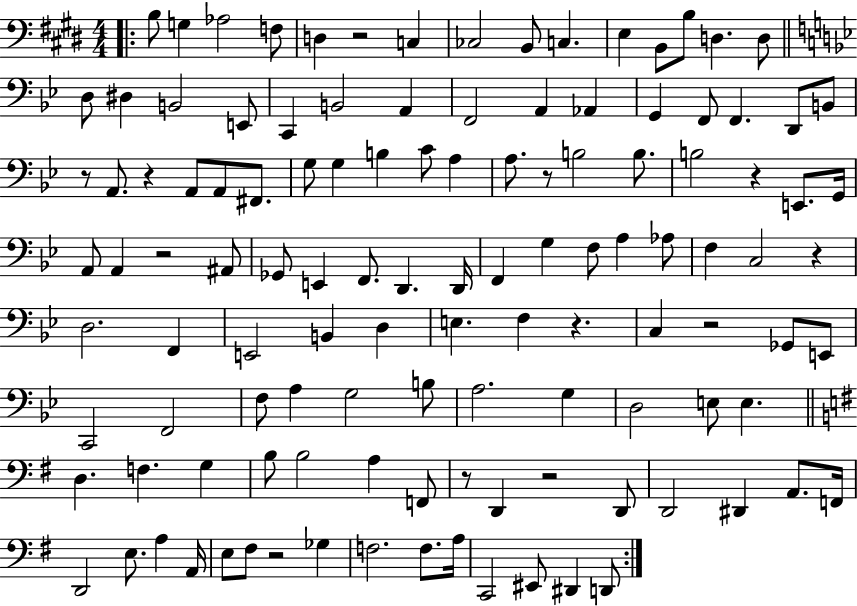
B3/e G3/q Ab3/h F3/e D3/q R/h C3/q Cb3/h B2/e C3/q. E3/q B2/e B3/e D3/q. D3/e D3/e D#3/q B2/h E2/e C2/q B2/h A2/q F2/h A2/q Ab2/q G2/q F2/e F2/q. D2/e B2/e R/e A2/e. R/q A2/e A2/e F#2/e. G3/e G3/q B3/q C4/e A3/q A3/e. R/e B3/h B3/e. B3/h R/q E2/e. G2/s A2/e A2/q R/h A#2/e Gb2/e E2/q F2/e. D2/q. D2/s F2/q G3/q F3/e A3/q Ab3/e F3/q C3/h R/q D3/h. F2/q E2/h B2/q D3/q E3/q. F3/q R/q. C3/q R/h Gb2/e E2/e C2/h F2/h F3/e A3/q G3/h B3/e A3/h. G3/q D3/h E3/e E3/q. D3/q. F3/q. G3/q B3/e B3/h A3/q F2/e R/e D2/q R/h D2/e D2/h D#2/q A2/e. F2/s D2/h E3/e. A3/q A2/s E3/e F#3/e R/h Gb3/q F3/h. F3/e. A3/s C2/h E#2/e D#2/q D2/e